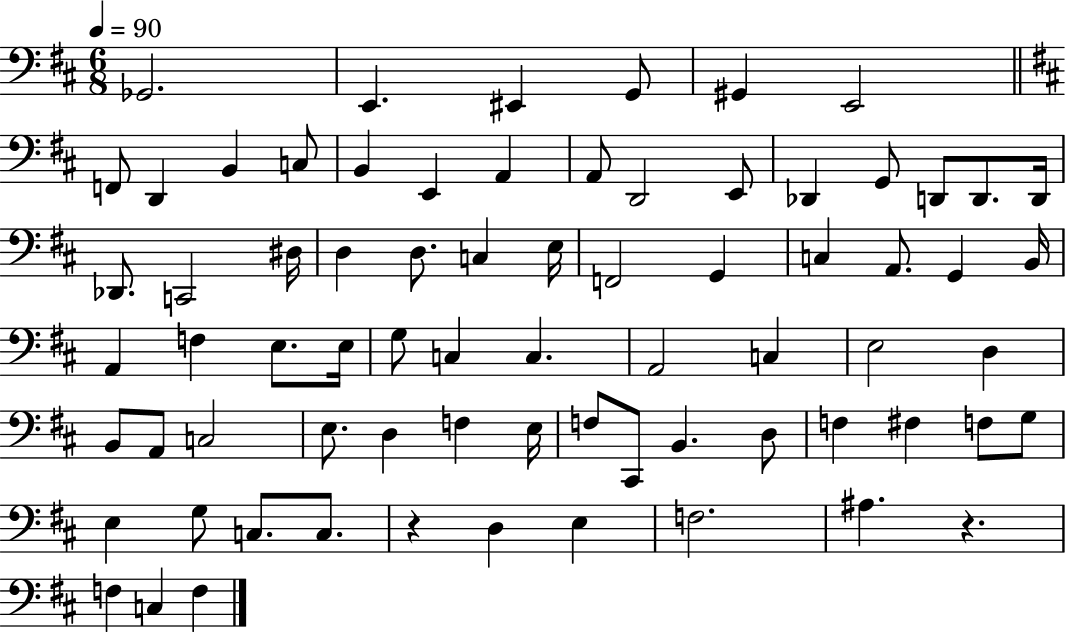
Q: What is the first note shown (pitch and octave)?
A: Gb2